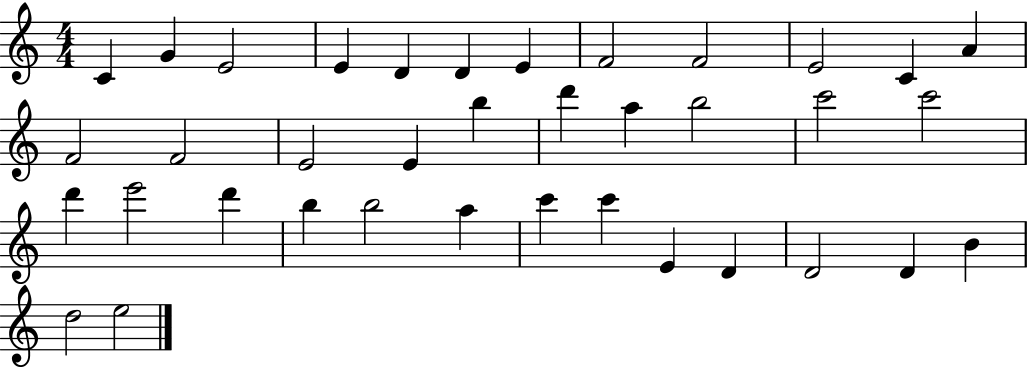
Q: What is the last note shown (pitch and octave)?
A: E5